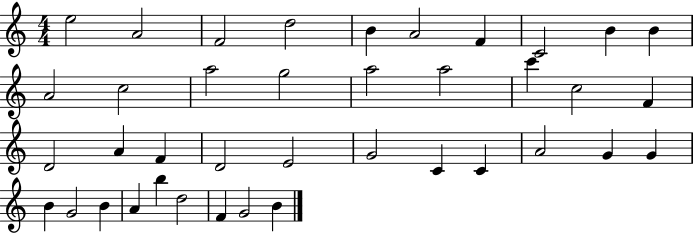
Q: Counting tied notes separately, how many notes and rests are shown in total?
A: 39